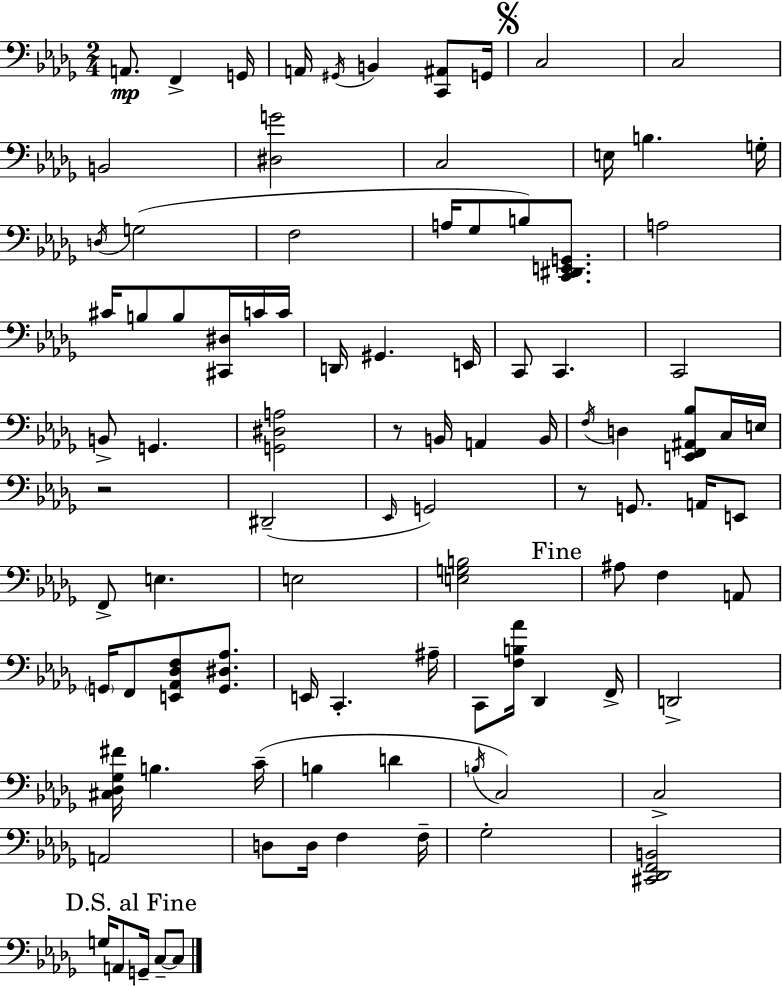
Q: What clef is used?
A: bass